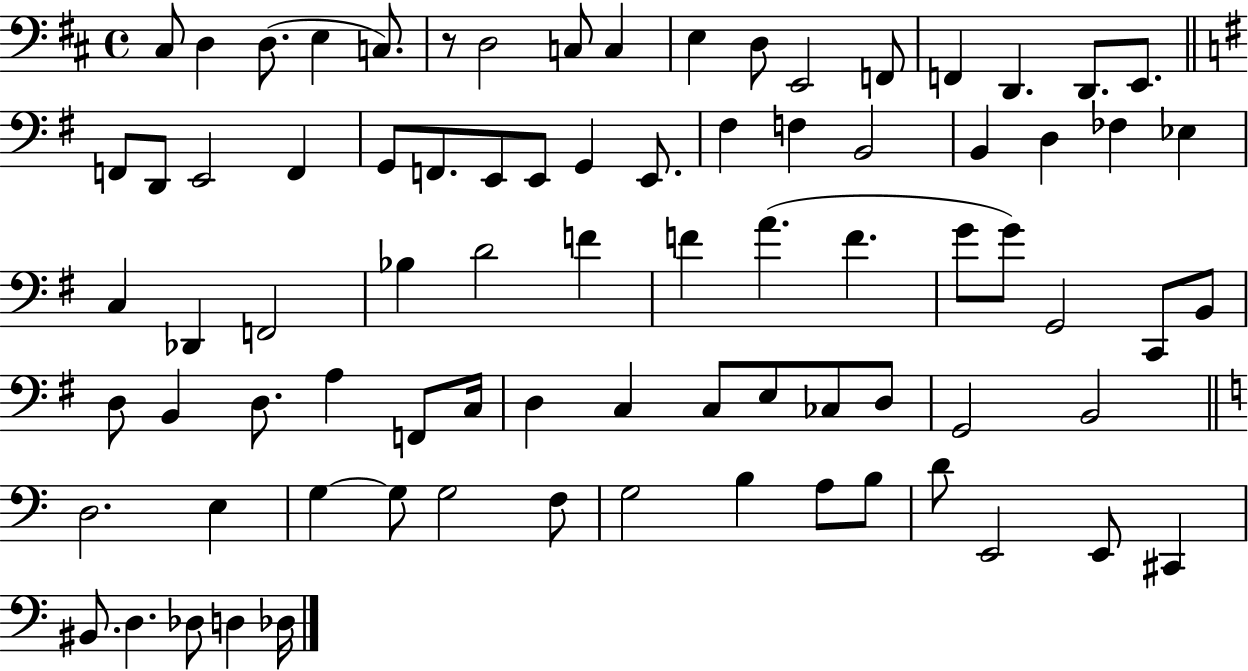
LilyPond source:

{
  \clef bass
  \time 4/4
  \defaultTimeSignature
  \key d \major
  cis8 d4 d8.( e4 c8.) | r8 d2 c8 c4 | e4 d8 e,2 f,8 | f,4 d,4. d,8. e,8. | \break \bar "||" \break \key g \major f,8 d,8 e,2 f,4 | g,8 f,8. e,8 e,8 g,4 e,8. | fis4 f4 b,2 | b,4 d4 fes4 ees4 | \break c4 des,4 f,2 | bes4 d'2 f'4 | f'4 a'4.( f'4. | g'8 g'8) g,2 c,8 b,8 | \break d8 b,4 d8. a4 f,8 c16 | d4 c4 c8 e8 ces8 d8 | g,2 b,2 | \bar "||" \break \key c \major d2. e4 | g4~ g8 g2 f8 | g2 b4 a8 b8 | d'8 e,2 e,8 cis,4 | \break bis,8. d4. des8 d4 des16 | \bar "|."
}